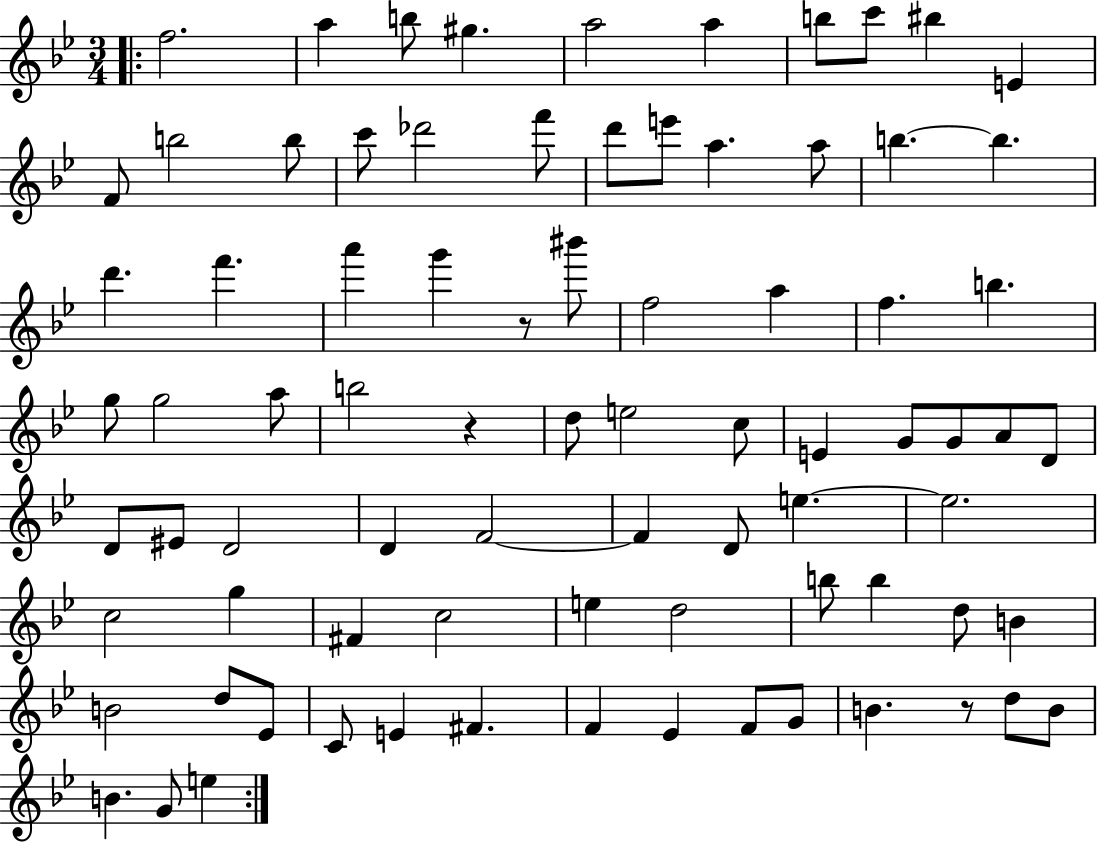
{
  \clef treble
  \numericTimeSignature
  \time 3/4
  \key bes \major
  \repeat volta 2 { \bar ".|:" f''2. | a''4 b''8 gis''4. | a''2 a''4 | b''8 c'''8 bis''4 e'4 | \break f'8 b''2 b''8 | c'''8 des'''2 f'''8 | d'''8 e'''8 a''4. a''8 | b''4.~ b''4. | \break d'''4. f'''4. | a'''4 g'''4 r8 bis'''8 | f''2 a''4 | f''4. b''4. | \break g''8 g''2 a''8 | b''2 r4 | d''8 e''2 c''8 | e'4 g'8 g'8 a'8 d'8 | \break d'8 eis'8 d'2 | d'4 f'2~ | f'4 d'8 e''4.~ | e''2. | \break c''2 g''4 | fis'4 c''2 | e''4 d''2 | b''8 b''4 d''8 b'4 | \break b'2 d''8 ees'8 | c'8 e'4 fis'4. | f'4 ees'4 f'8 g'8 | b'4. r8 d''8 b'8 | \break b'4. g'8 e''4 | }
}